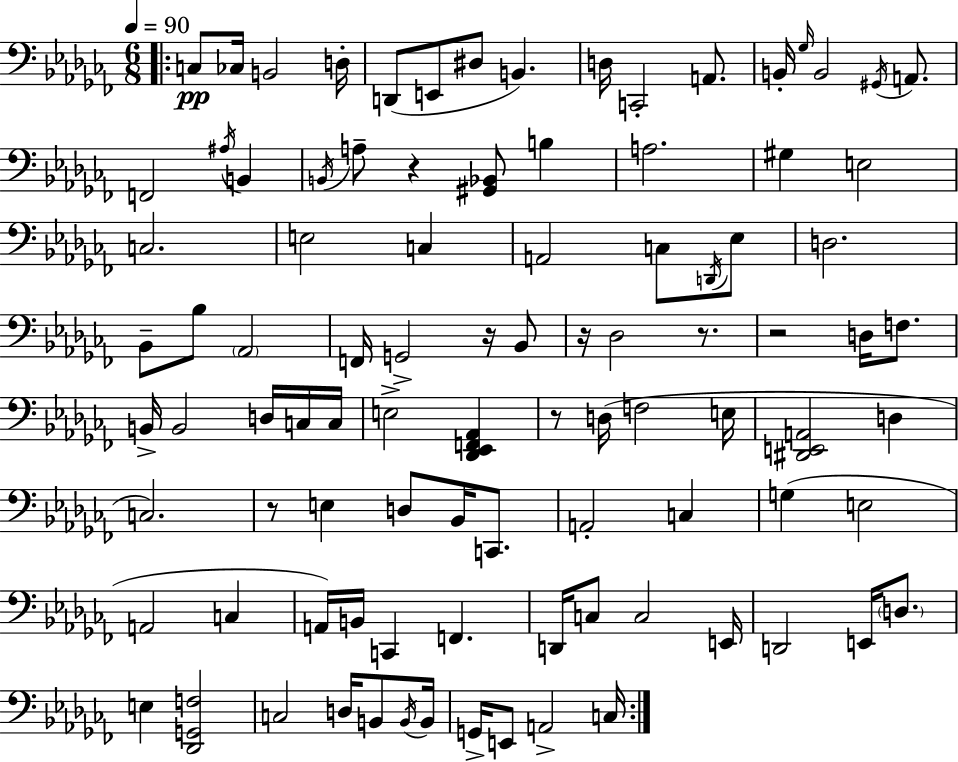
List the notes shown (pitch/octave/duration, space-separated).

C3/e Cb3/s B2/h D3/s D2/e E2/e D#3/e B2/q. D3/s C2/h A2/e. B2/s {Gb3/s} B2/h {G#2/s} A2/e. F2/h {A#3/s} B2/q {B2/s} A3/e R/q [G#2,Bb2]/e B3/q A3/h. G#3/q E3/h C3/h. E3/h C3/q A2/h C3/e {D2/s} Eb3/e D3/h. Bb2/e Bb3/e Ab2/h F2/s G2/h R/s Bb2/e R/s Db3/h R/e. R/h D3/s F3/e. B2/s B2/h D3/s C3/s C3/s E3/h [Db2,Eb2,F2,Ab2]/q R/e D3/s F3/h E3/s [D#2,E2,A2]/h D3/q C3/h. R/e E3/q D3/e Bb2/s C2/e. A2/h C3/q G3/q E3/h A2/h C3/q A2/s B2/s C2/q F2/q. D2/s C3/e C3/h E2/s D2/h E2/s D3/e. E3/q [Db2,G2,F3]/h C3/h D3/s B2/e {B2/s} B2/s G2/s E2/e A2/h C3/s